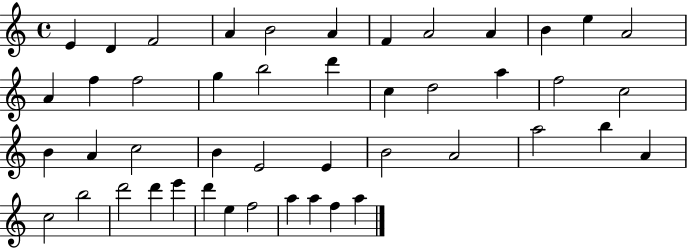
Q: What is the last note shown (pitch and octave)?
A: A5